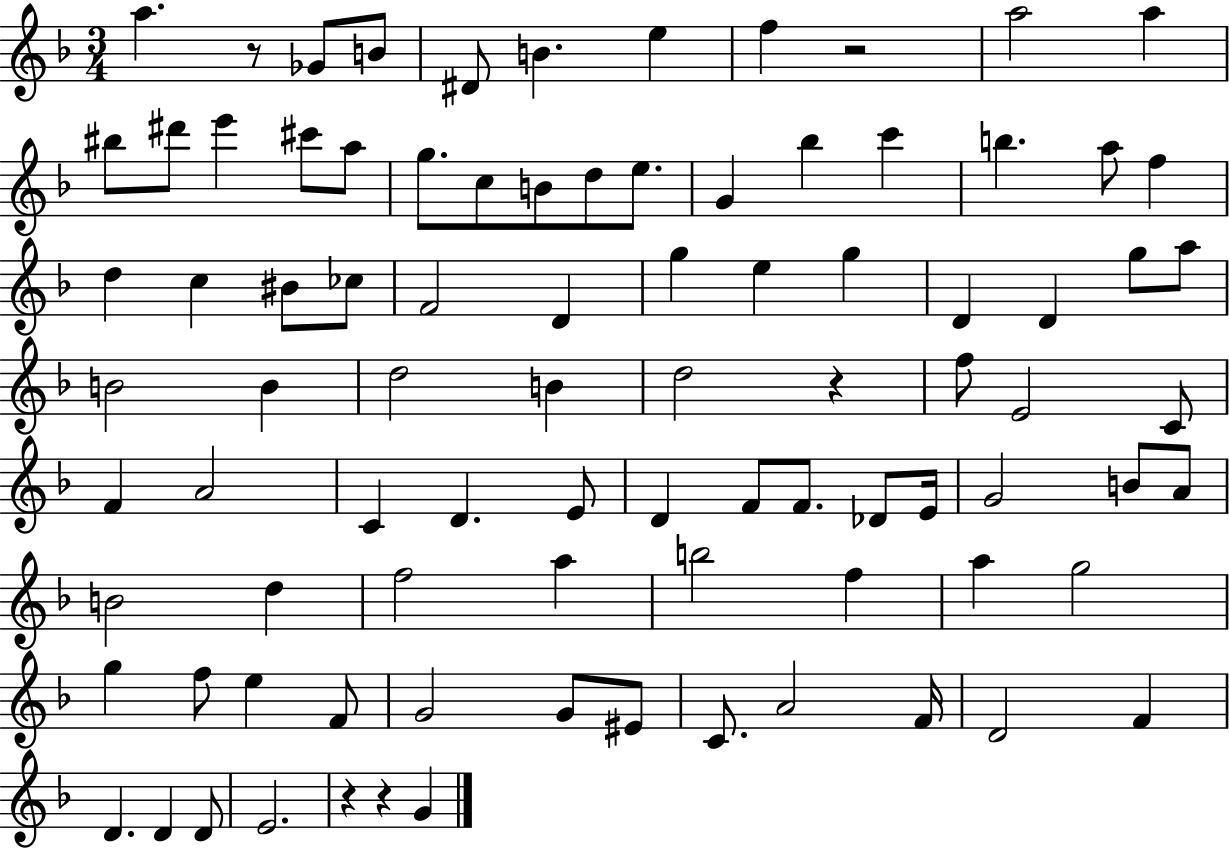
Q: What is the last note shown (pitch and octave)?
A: G4